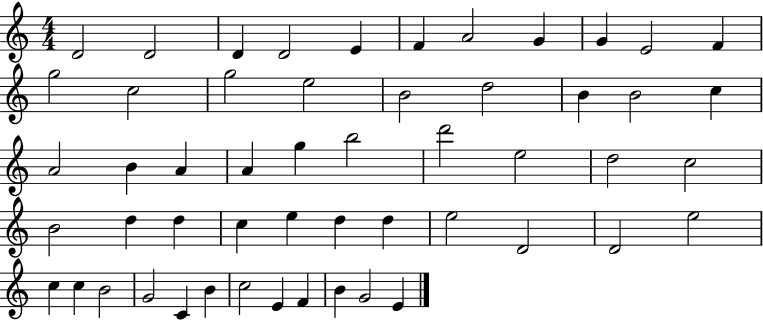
{
  \clef treble
  \numericTimeSignature
  \time 4/4
  \key c \major
  d'2 d'2 | d'4 d'2 e'4 | f'4 a'2 g'4 | g'4 e'2 f'4 | \break g''2 c''2 | g''2 e''2 | b'2 d''2 | b'4 b'2 c''4 | \break a'2 b'4 a'4 | a'4 g''4 b''2 | d'''2 e''2 | d''2 c''2 | \break b'2 d''4 d''4 | c''4 e''4 d''4 d''4 | e''2 d'2 | d'2 e''2 | \break c''4 c''4 b'2 | g'2 c'4 b'4 | c''2 e'4 f'4 | b'4 g'2 e'4 | \break \bar "|."
}